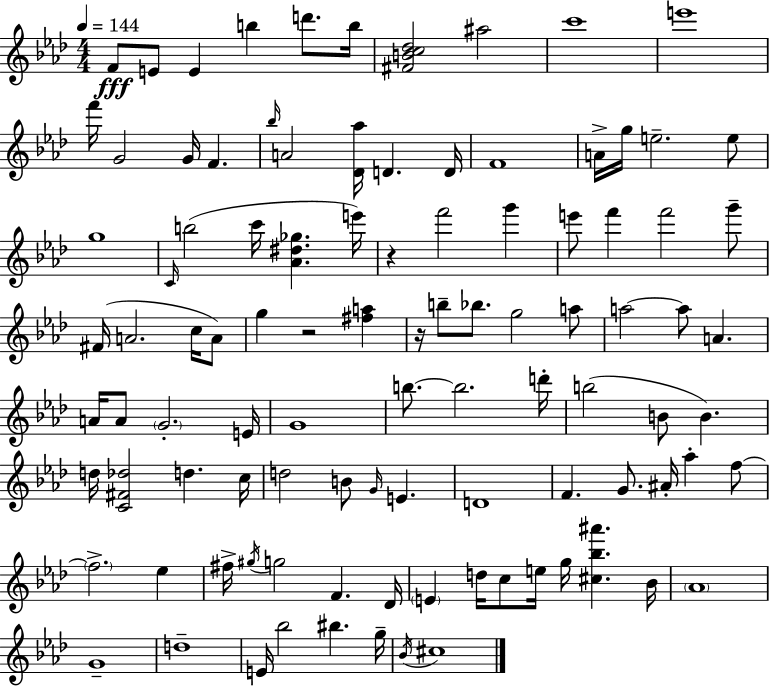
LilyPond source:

{
  \clef treble
  \numericTimeSignature
  \time 4/4
  \key aes \major
  \tempo 4 = 144
  f'8\fff e'8 e'4 b''4 d'''8. b''16 | <fis' b' c'' des''>2 ais''2 | c'''1 | e'''1 | \break f'''16 g'2 g'16 f'4. | \grace { bes''16 } a'2 <des' aes''>16 d'4. d'16 | f'1 | a'16-> g''16 e''2.-- e''8 | \break g''1 | \grace { c'16 }( b''2 c'''16 <aes' dis'' ges''>4. e'''16) | r4 f'''2 g'''4 | e'''8 f'''4 f'''2 g'''8-- | \break fis'16( a'2. c''16 a'8) | g''4 r2 <fis'' a''>4 | r16 b''8-- bes''8. g''2 a''8 | a''2~ a''8 a'4. | \break a'16 a'8 \parenthesize g'2.-. e'16 | g'1 | b''8.~ b''2. d'''16-. | b''2( b'8 b'4.) | \break d''16 <c' fis' des''>2 d''4. c''16 | d''2 b'8 \grace { g'16 } e'4. | d'1 | f'4. g'8. ais'16-. aes''4-. f''8~ | \break \parenthesize f''2.-> ees''4 | fis''16-> \acciaccatura { gis''16 } g''2 f'4. des'16 | \parenthesize e'4 d''16 c''8 e''16 g''16 <cis'' bes'' ais'''>4. bes'16 | \parenthesize aes'1 | \break g'1-- | d''1-- | e'16 bes''2 bis''4. g''16-- | \acciaccatura { bes'16 } cis''1 | \break \bar "|."
}